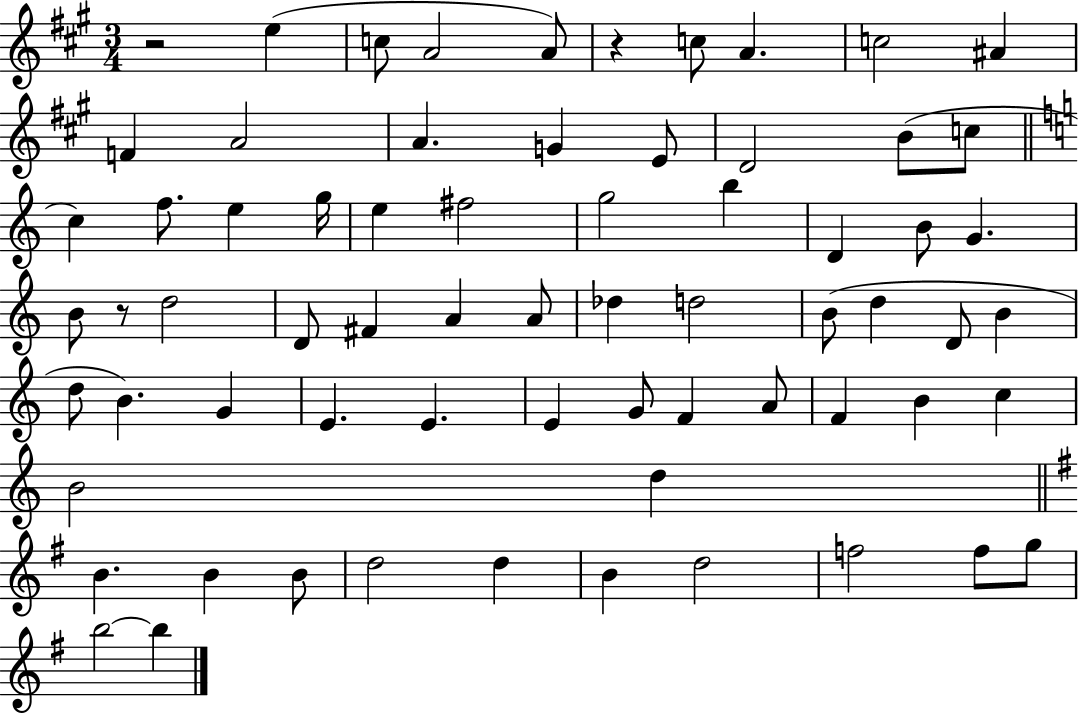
R/h E5/q C5/e A4/h A4/e R/q C5/e A4/q. C5/h A#4/q F4/q A4/h A4/q. G4/q E4/e D4/h B4/e C5/e C5/q F5/e. E5/q G5/s E5/q F#5/h G5/h B5/q D4/q B4/e G4/q. B4/e R/e D5/h D4/e F#4/q A4/q A4/e Db5/q D5/h B4/e D5/q D4/e B4/q D5/e B4/q. G4/q E4/q. E4/q. E4/q G4/e F4/q A4/e F4/q B4/q C5/q B4/h D5/q B4/q. B4/q B4/e D5/h D5/q B4/q D5/h F5/h F5/e G5/e B5/h B5/q